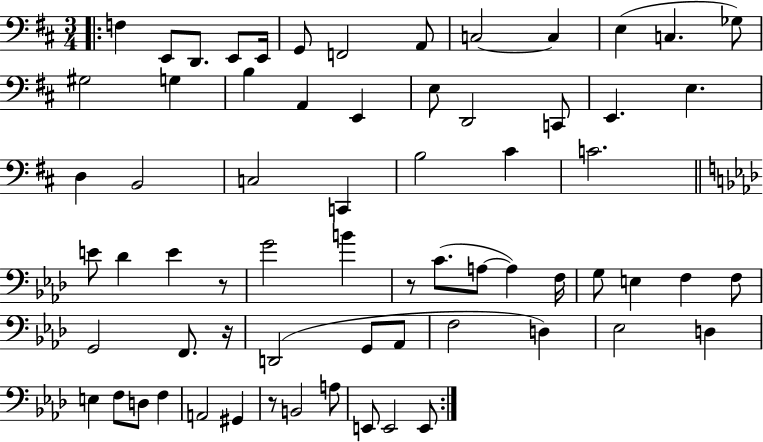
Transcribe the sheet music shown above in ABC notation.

X:1
T:
M:3/4
L:1/8
K:D clef=bass
|: =F,2 E,, D,,3/2 E,, E,,/2 | G,, =F,,4 A,, | =C,4- =C,2 | (E,2 =C,3 _G,) |
^G,4 =G,2 | B,2 A,,2 E,,2 | E, D,,4 =C,, | E,,3 E,3 |
D,2 B,,4 | =C,4 =C,,2 | B,4 C2 | =C6 ||
K:Ab clef=bass
=E D2 =E2 z | G4 =B2 | z (C3/2 =A,- =A,2) F,/2 | G, =E,2 F,2 F, |
G,,4 F,,3/2 z/2 | (=D,,4 G,, A,, | F,4 =D,2) | E,4 =D,2 |
=E,2 F, =D, F,2 | =A,,4 ^G,,2 | z =B,,4 =A, | =E,, =E,,4 =E,, :|